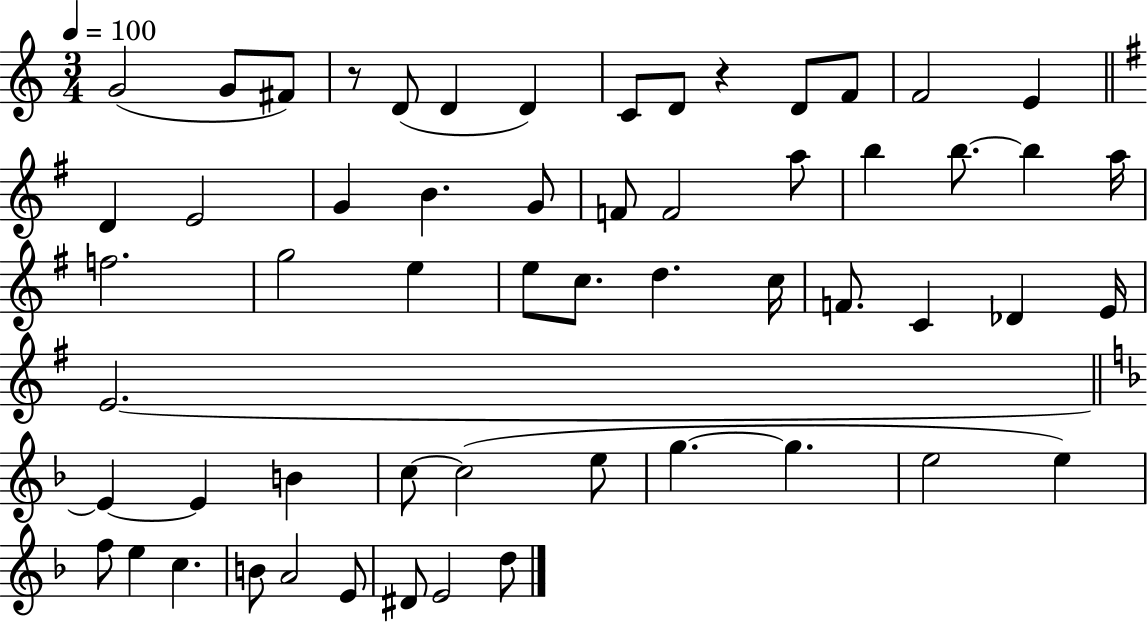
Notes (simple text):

G4/h G4/e F#4/e R/e D4/e D4/q D4/q C4/e D4/e R/q D4/e F4/e F4/h E4/q D4/q E4/h G4/q B4/q. G4/e F4/e F4/h A5/e B5/q B5/e. B5/q A5/s F5/h. G5/h E5/q E5/e C5/e. D5/q. C5/s F4/e. C4/q Db4/q E4/s E4/h. E4/q E4/q B4/q C5/e C5/h E5/e G5/q. G5/q. E5/h E5/q F5/e E5/q C5/q. B4/e A4/h E4/e D#4/e E4/h D5/e